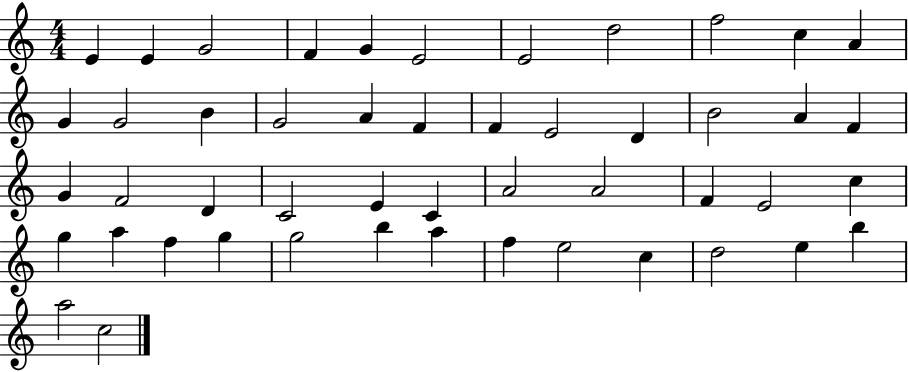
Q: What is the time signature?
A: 4/4